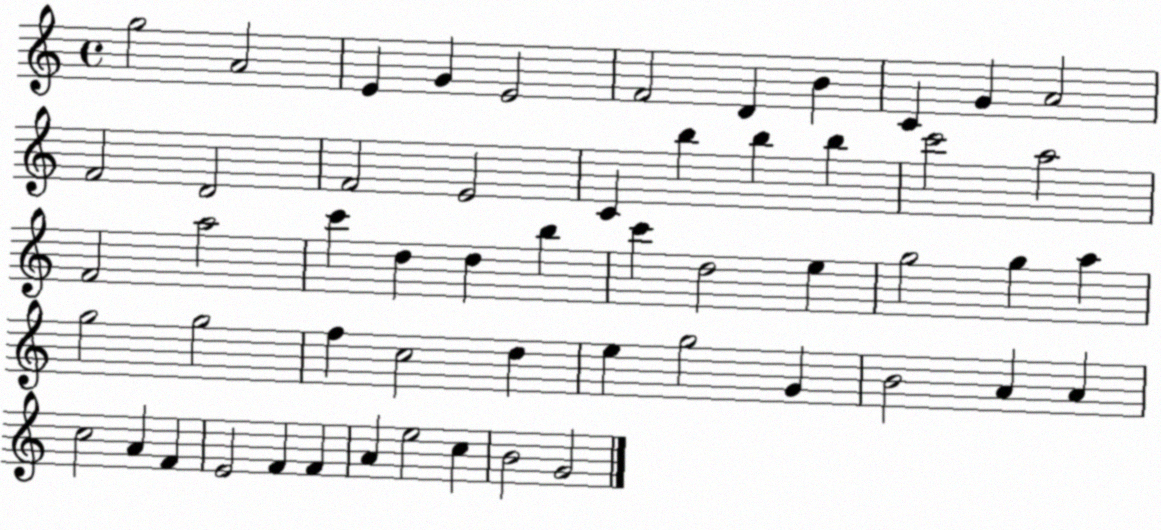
X:1
T:
M:C
L:1/8
K:C
g4 A4 | E2 G2 E4 | F4 D2 B2 | C2 G2 A4 |
F4 D4 | F4 E4 | C2 b2 b2 b2 | c'4 a4 |
F4 a4 | c'2 d2 d2 b2 | c'2 d4 e2 | g4 g2 a2 |
g4 g4 | f2 c4 d2 | e2 g4 G2 | B4 A2 A2 |
c4 A2 F2 | E4 F2 F2 | A2 e4 c2 | B4 G4 |]